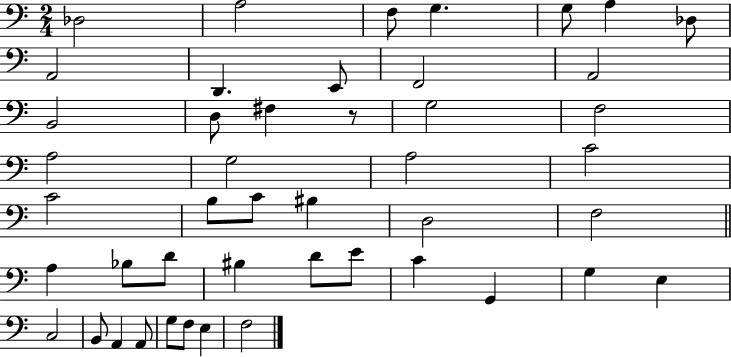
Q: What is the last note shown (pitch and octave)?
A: F3